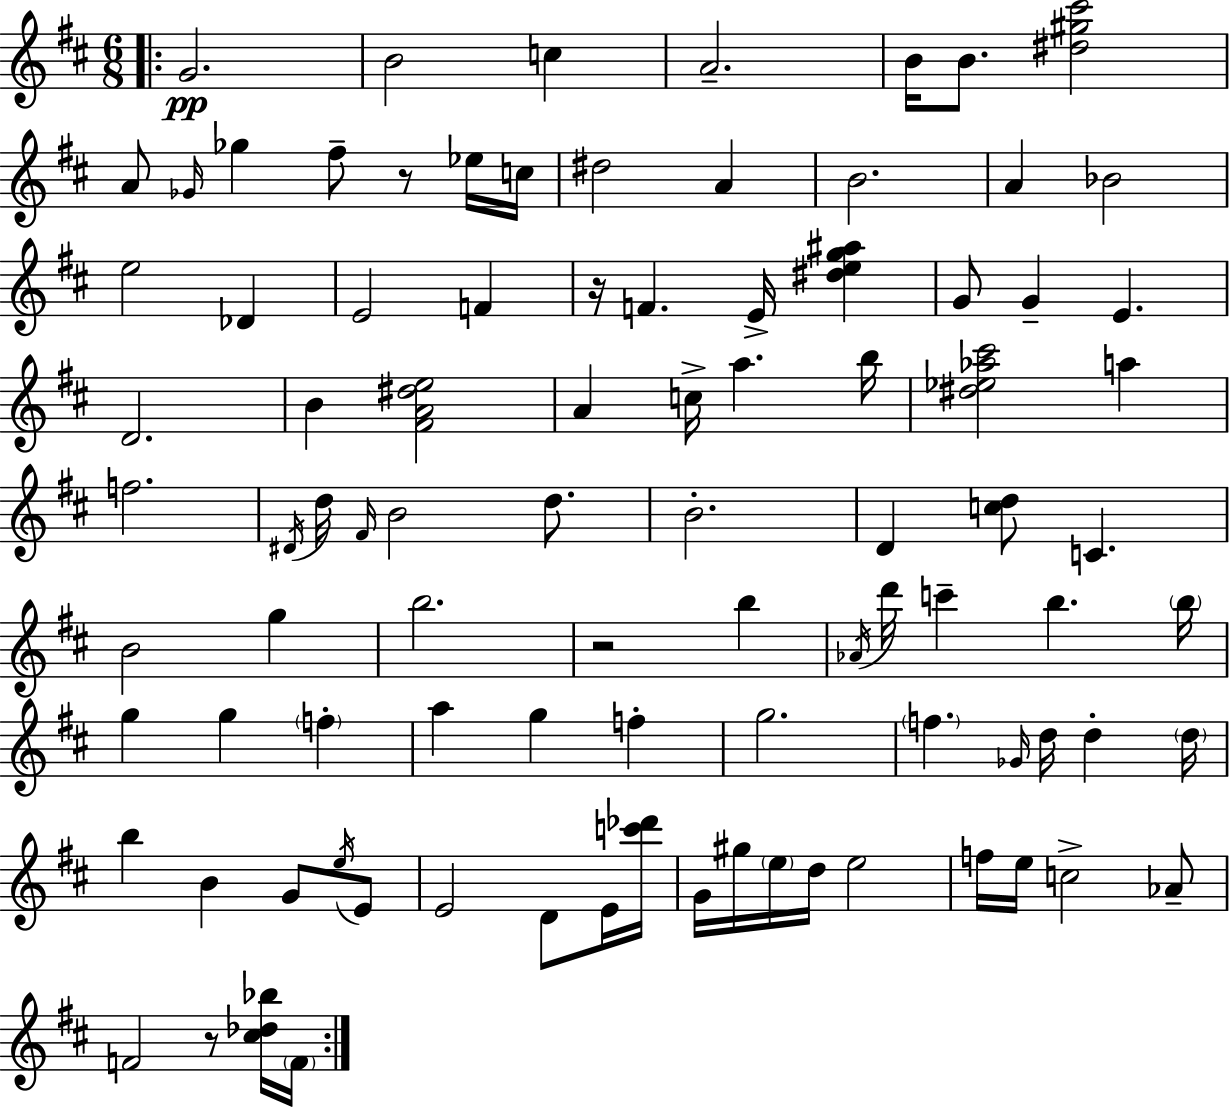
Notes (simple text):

G4/h. B4/h C5/q A4/h. B4/s B4/e. [D#5,G#5,C#6]/h A4/e {Gb4/s} Gb5/q F#5/e R/e Eb5/s C5/s D#5/h A4/q B4/h. A4/q Bb4/h E5/h Db4/q E4/h F4/q R/s F4/q. E4/s [D#5,E5,G5,A#5]/q G4/e G4/q E4/q. D4/h. B4/q [F#4,A4,D#5,E5]/h A4/q C5/s A5/q. B5/s [D#5,Eb5,Ab5,C#6]/h A5/q F5/h. {D#4/s} D5/s {F#4/s} B4/h D5/e. B4/h. D4/q [C5,D5]/e C4/q. B4/h G5/q B5/h. R/h B5/q {Ab4/s} D6/s C6/q B5/q. B5/s G5/q G5/q F5/q A5/q G5/q F5/q G5/h. F5/q. {Gb4/s} D5/s D5/q D5/s B5/q B4/q G4/e {E5/s} E4/e E4/h D4/e E4/s [C6,Db6]/s G4/s G#5/s E5/s D5/s E5/h F5/s E5/s C5/h Ab4/e F4/h R/e [C#5,Db5,Bb5]/s F4/s